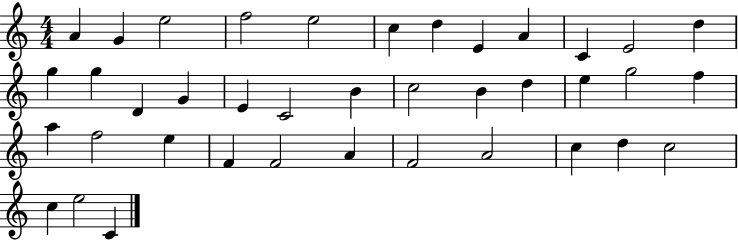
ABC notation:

X:1
T:
M:4/4
L:1/8
K:C
A2 G2 e4 | f4 e4 | c2 d2 E2 A2 | C2 E4 d2 |
g2 g2 D2 G2 | E2 C4 B2 | c4 B2 d2 | e2 g4 f2 |
a2 f4 e2 | F2 F4 A2 | F4 A4 | c2 d2 c4 |
c2 e4 C2 |]